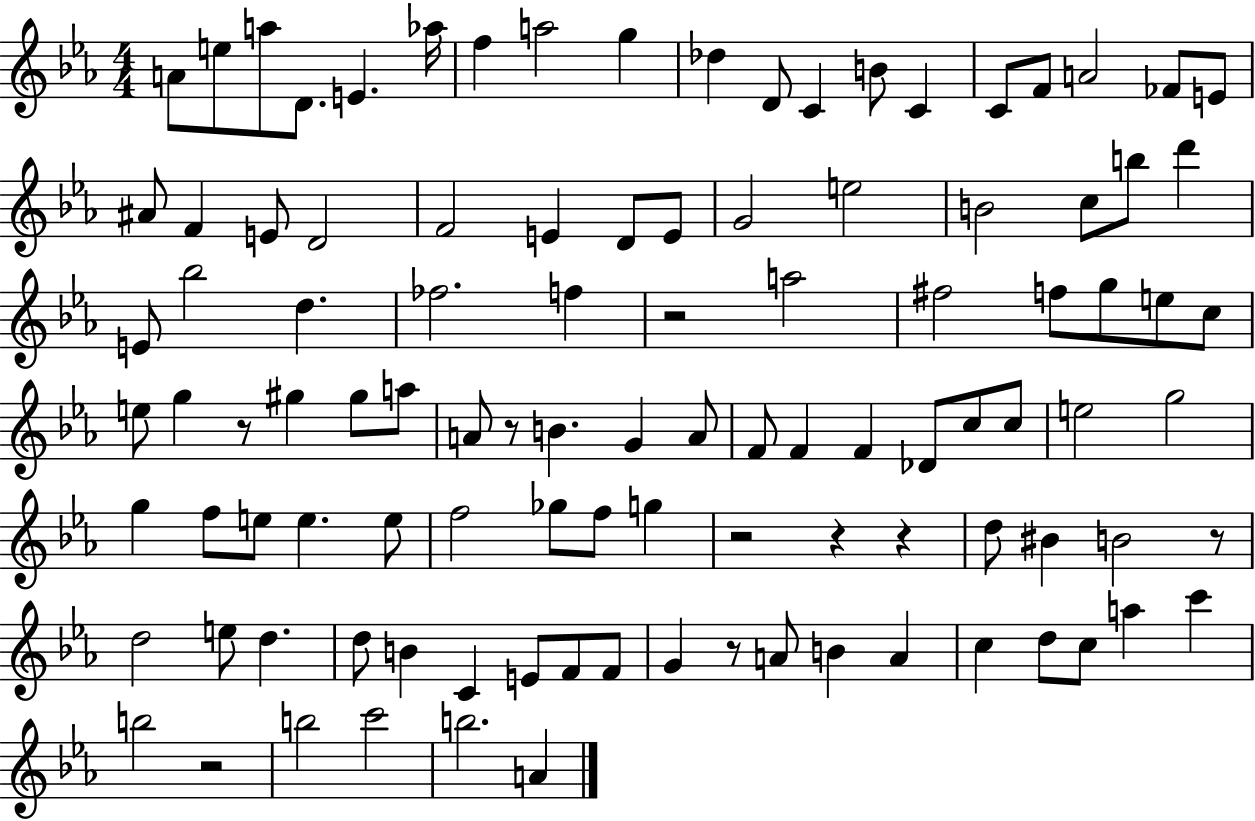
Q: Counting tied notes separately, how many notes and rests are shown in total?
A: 105